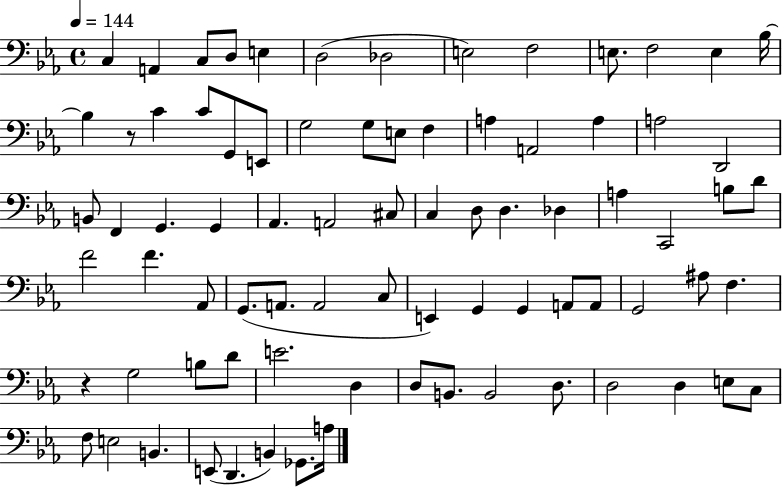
C3/q A2/q C3/e D3/e E3/q D3/h Db3/h E3/h F3/h E3/e. F3/h E3/q Bb3/s Bb3/q R/e C4/q C4/e G2/e E2/e G3/h G3/e E3/e F3/q A3/q A2/h A3/q A3/h D2/h B2/e F2/q G2/q. G2/q Ab2/q. A2/h C#3/e C3/q D3/e D3/q. Db3/q A3/q C2/h B3/e D4/e F4/h F4/q. Ab2/e G2/e. A2/e. A2/h C3/e E2/q G2/q G2/q A2/e A2/e G2/h A#3/e F3/q. R/q G3/h B3/e D4/e E4/h. D3/q D3/e B2/e. B2/h D3/e. D3/h D3/q E3/e C3/e F3/e E3/h B2/q. E2/e D2/q. B2/q Gb2/e. A3/s